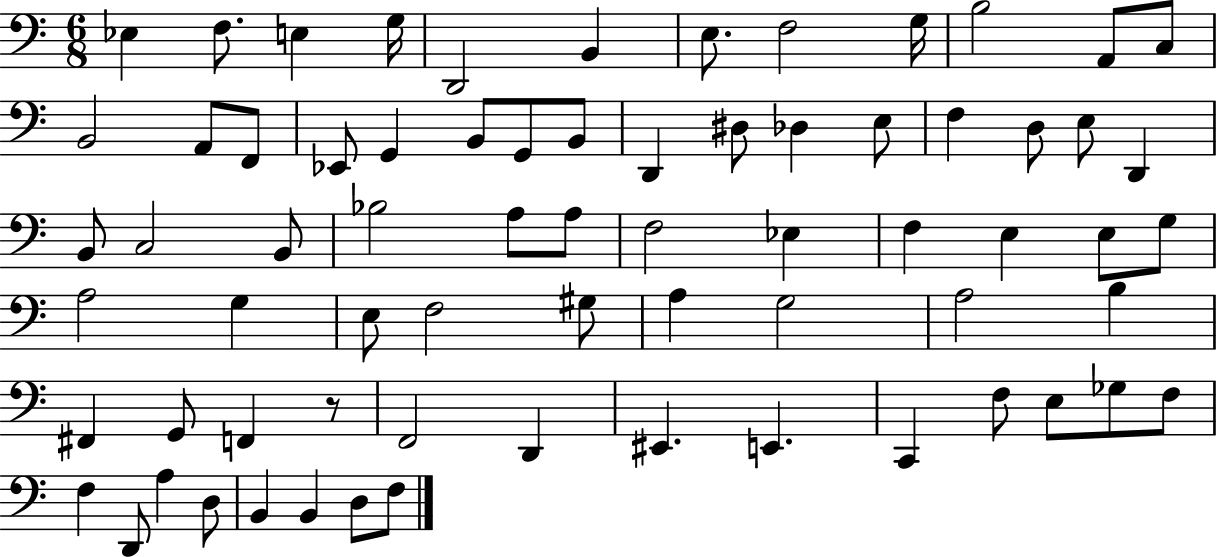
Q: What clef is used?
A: bass